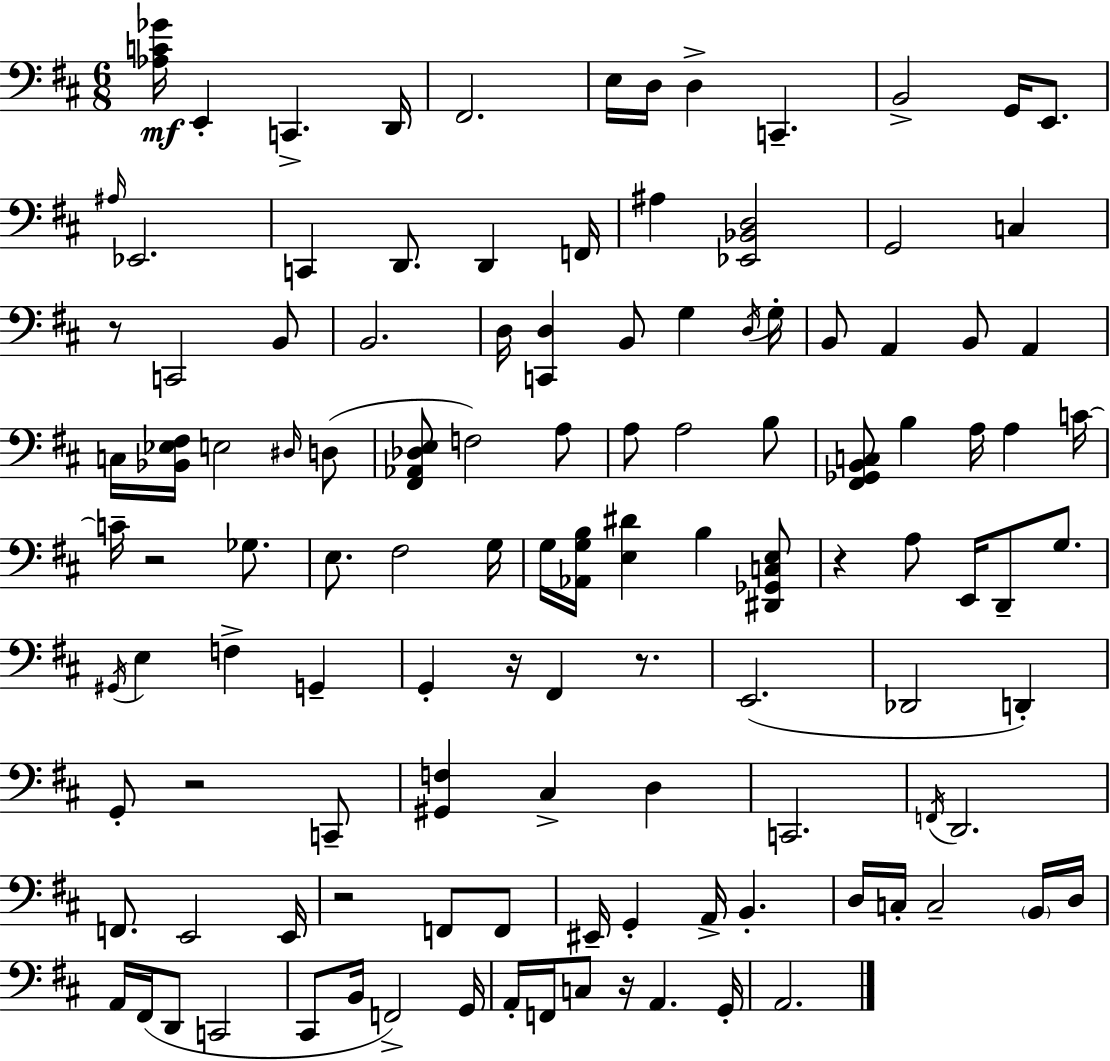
[Ab3,C4,Gb4]/s E2/q C2/q. D2/s F#2/h. E3/s D3/s D3/q C2/q. B2/h G2/s E2/e. {A#3/s} Eb2/h. C2/q D2/e. D2/q F2/s A#3/q [Eb2,Bb2,D3]/h G2/h C3/q R/e C2/h B2/e B2/h. D3/s [C2,D3]/q B2/e G3/q {D3/s} G3/s B2/e A2/q B2/e A2/q C3/s [Bb2,Eb3,F#3]/s E3/h {D#3/s} D3/e [F#2,Ab2,Db3,E3]/e F3/h A3/e A3/e A3/h B3/e [F#2,Gb2,B2,C3]/e B3/q A3/s A3/q C4/s C4/s R/h Gb3/e. E3/e. F#3/h G3/s G3/s [Ab2,G3,B3]/s [E3,D#4]/q B3/q [D#2,Gb2,C3,E3]/e R/q A3/e E2/s D2/e G3/e. {G#2/s} E3/q F3/q G2/q G2/q R/s F#2/q R/e. E2/h. Db2/h D2/q G2/e R/h C2/e [G#2,F3]/q C#3/q D3/q C2/h. {F2/s} D2/h. F2/e. E2/h E2/s R/h F2/e F2/e E#2/s G2/q A2/s B2/q. D3/s C3/s C3/h B2/s D3/s A2/s F#2/s D2/e C2/h C#2/e B2/s F2/h G2/s A2/s F2/s C3/e R/s A2/q. G2/s A2/h.